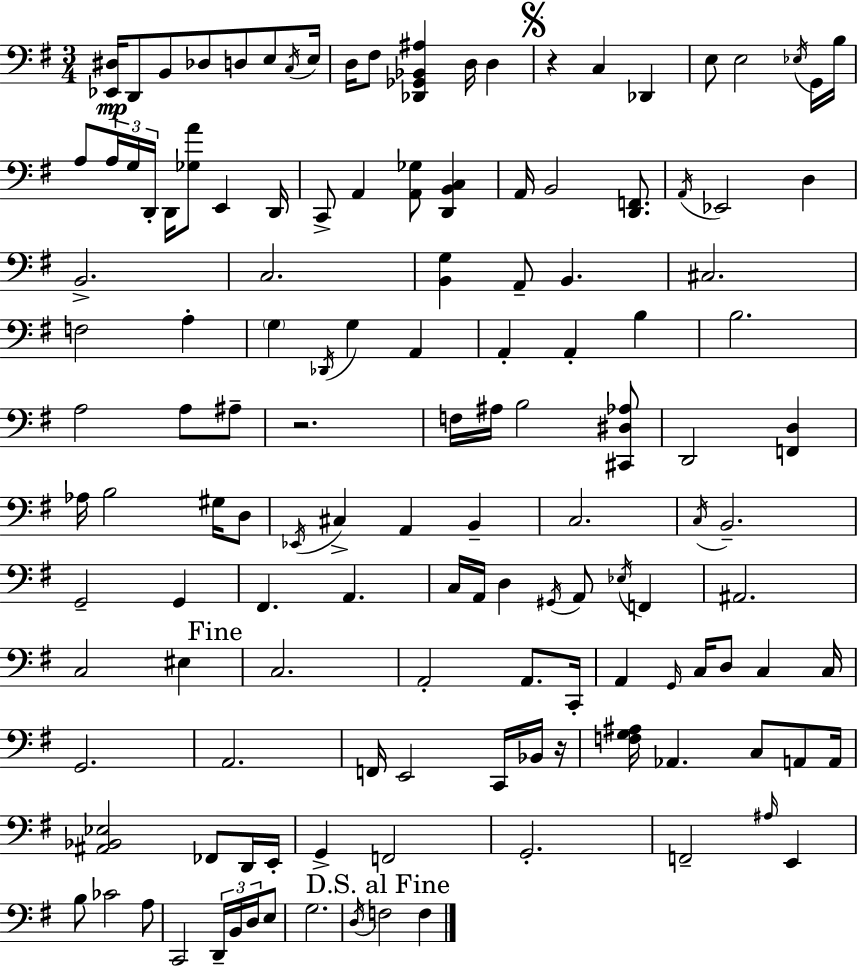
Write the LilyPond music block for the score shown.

{
  \clef bass
  \numericTimeSignature
  \time 3/4
  \key e \minor
  <ees, dis>16\mp d,8 b,8 des8 d8 e8 \acciaccatura { c16 } e16 | d16 fis8 <des, ges, bes, ais>4 d16 d4 | \mark \markup { \musicglyph "scripts.segno" } r4 c4 des,4 | e8 e2 \acciaccatura { ees16 } g,16 b16 | \break a8 \tuplet 3/2 { a16 g16 d,16-. } d,16 <ges a'>8 e,4 d,16 | c,8-> a,4 <a, ges>8 <d, b, c>4 | a,16 b,2 <d, f,>8. | \acciaccatura { a,16 } ees,2 d4 | \break b,2.-> | c2. | <b, g>4 a,8-- b,4. | cis2. | \break f2 a4-. | \parenthesize g4 \acciaccatura { des,16 } g4 a,4 | a,4-. a,4-. b4 | b2. | \break a2 a8 ais8-- | r2. | f16 ais16 b2 <cis, dis aes>8 | d,2 <f, d>4 | \break aes16 b2 gis16 d8 | \acciaccatura { ees,16 } cis4-> a,4 b,4-- | c2. | \acciaccatura { c16 } b,2.-- | \break g,2-- g,4 | fis,4. a,4. | c16 a,16 d4 \acciaccatura { gis,16 } a,8 \acciaccatura { ees16 } f,4 | ais,2. | \break c2 eis4 | \once \override Score.RehearsalMark.break-visibility = #begin-of-line-invisible \once \override Score.RehearsalMark.self-alignment-X = #RIGHT \mark "Fine" c2. | a,2-. a,8. c,16-. | a,4 \grace { g,16 } c16 d8 c4 c16 | \break g,2. | a,2. | f,16 e,2 c,16 bes,16 r16 | <f g ais>16 aes,4. c8 a,8 a,16 | \break <ais, bes, ees>2 fes,8 d,16 e,16-. | g,4-> f,2 | g,2.-. | f,2-- \grace { ais16 } e,4 | \break b8 ces'2 a8 | c,2 \tuplet 3/2 { d,16-- b,16 d16 } e8 | g2. | \acciaccatura { d16 } f2 f4 | \break \once \override Score.RehearsalMark.break-visibility = #begin-of-line-invisible \once \override Score.RehearsalMark.self-alignment-X = #RIGHT \mark "D.S. al Fine" \bar "|."
}